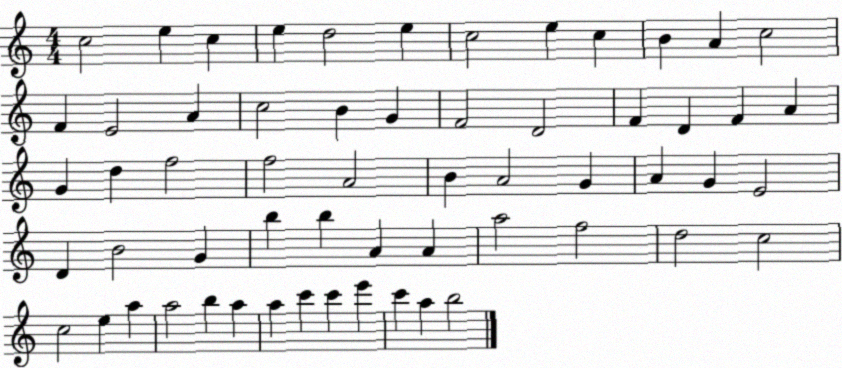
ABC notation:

X:1
T:
M:4/4
L:1/8
K:C
c4 e2 c2 | e2 d4 e2 | c4 e2 c2 | B2 A2 c4 |
F2 E4 A2 | c4 B2 G2 | F4 D4 | F2 D2 F2 A2 |
G2 d2 f4 | f4 A4 | B2 A4 G2 | A2 G2 E4 |
D2 B4 G2 | b2 b2 A2 A2 | a4 f4 | d4 c4 |
c4 e2 a2 | a4 b2 a2 | a2 c'2 c'2 e'2 | c'2 a2 b4 |]